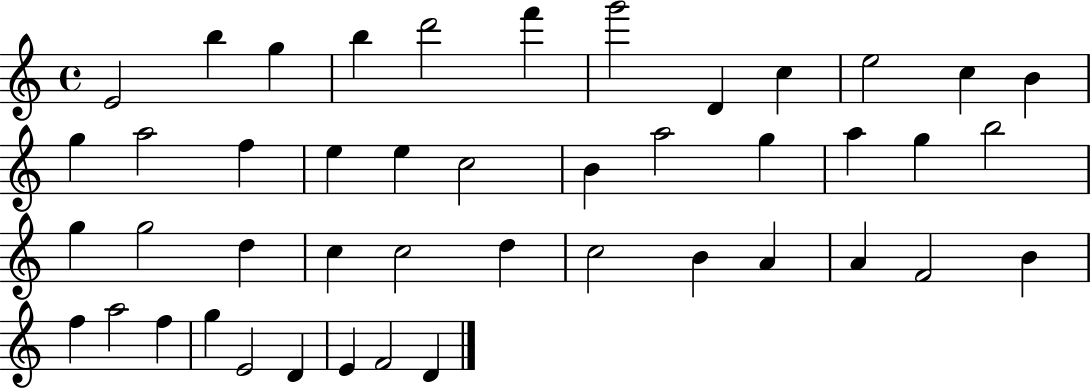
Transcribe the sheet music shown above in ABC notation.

X:1
T:
M:C
L:1/8
K:C
E4 b2 g2 | b2 d'4 f'2 | g'4 D2 c2 | e4 c2 B2 |
g2 a4 f2 | e2 e2 c4 | B2 a4 g2 | a2 g2 b4 |
g2 g4 d2 | c2 c4 d2 | c4 B2 A2 | A2 F4 B2 |
f2 a4 f2 | g2 E4 D2 | E2 F4 D2 |]